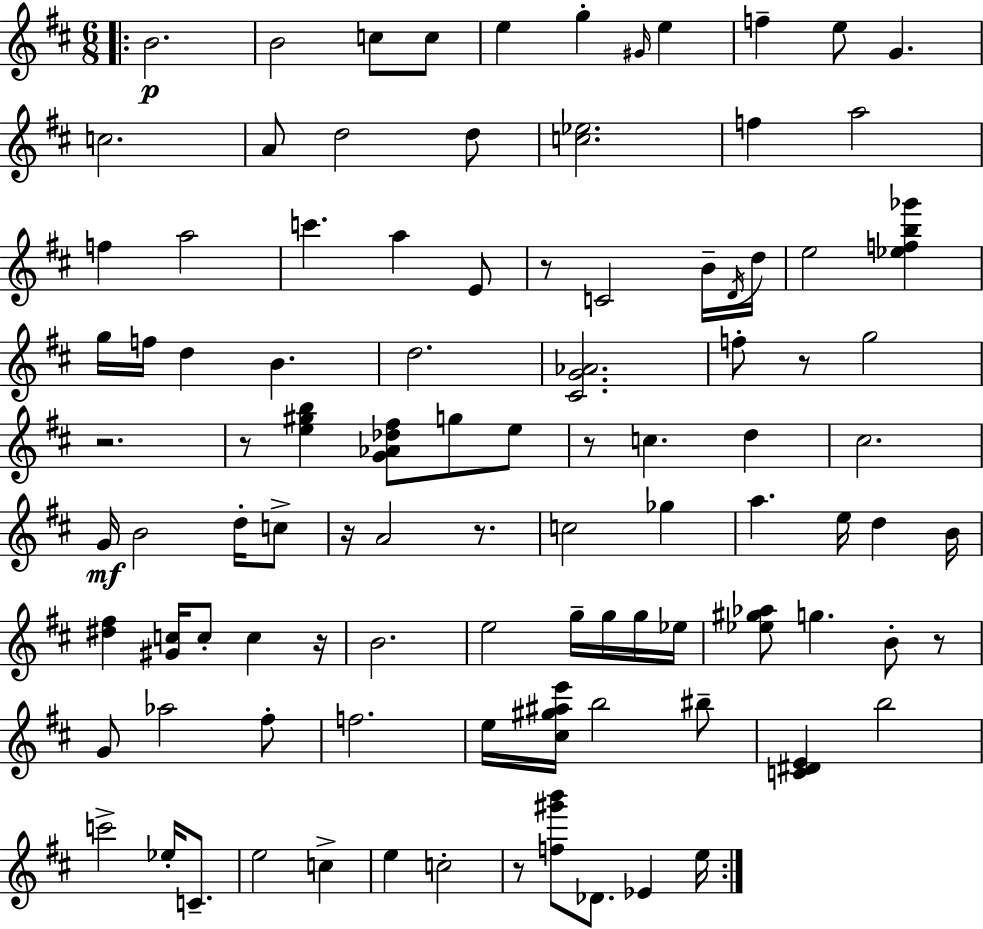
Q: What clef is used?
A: treble